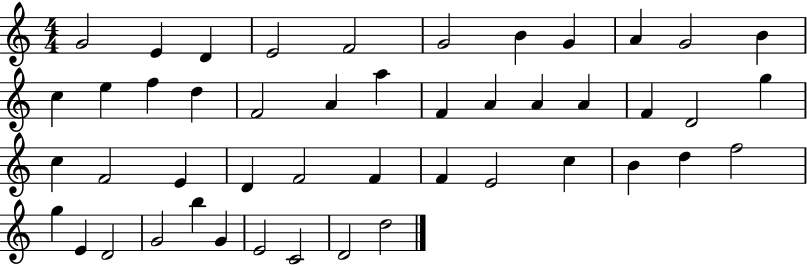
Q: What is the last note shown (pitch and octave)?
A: D5